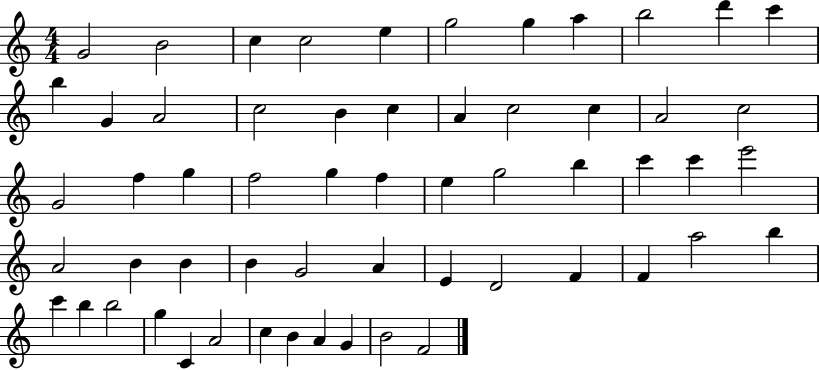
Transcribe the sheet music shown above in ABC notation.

X:1
T:
M:4/4
L:1/8
K:C
G4 B4 | c2 c4 e2 | g4 g2 a2 | b4 d'2 c'2 |
b2 G2 A4 | c4 B2 c2 | A2 c4 c2 | A4 c4 |
G4 f2 g2 | f4 g2 f2 | e2 g4 b2 | c'2 c'2 e'4 |
A4 B2 B2 | B2 G4 A2 | E2 D4 F2 | F2 a4 b2 |
c'2 b2 b4 | g2 C2 A4 | c2 B2 A2 G2 | B4 F4 |]